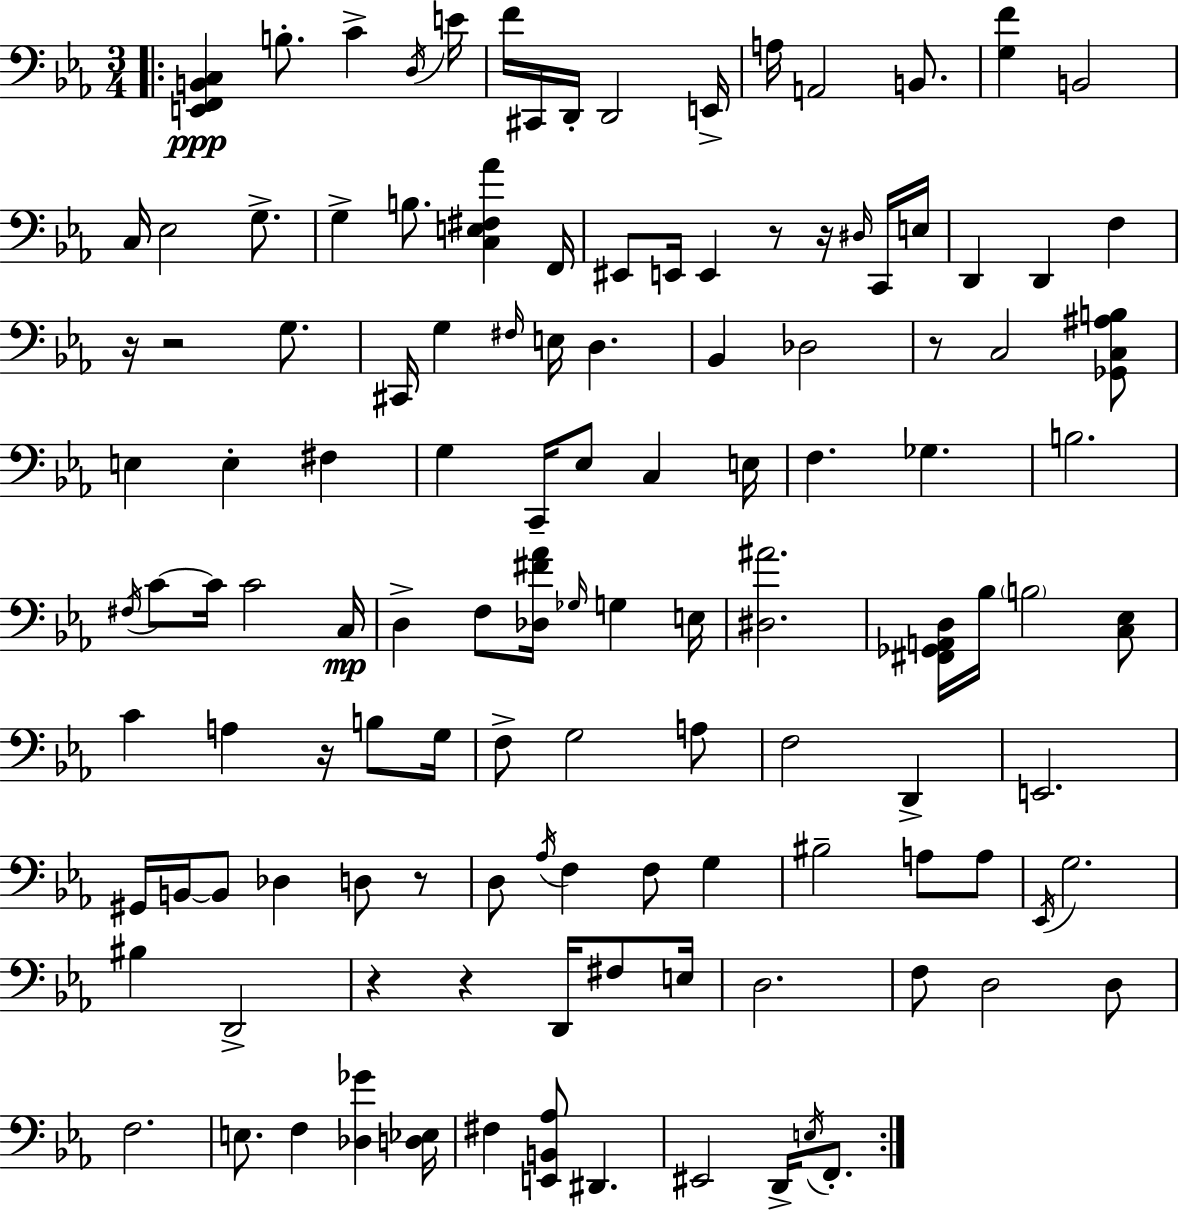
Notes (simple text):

[E2,F2,B2,C3]/q B3/e. C4/q {D3/s} E4/s F4/s C#2/s D2/s D2/h E2/s A3/s A2/h B2/e. [G3,F4]/q B2/h C3/s Eb3/h G3/e. G3/q B3/e. [C3,E3,F#3,Ab4]/q F2/s E#2/e E2/s E2/q R/e R/s {D#3/s} C2/s E3/s D2/q D2/q F3/q R/s R/h G3/e. C#2/s G3/q {F#3/s} E3/s D3/q. Bb2/q Db3/h R/e C3/h [Gb2,C3,A#3,B3]/e E3/q E3/q F#3/q G3/q C2/s Eb3/e C3/q E3/s F3/q. Gb3/q. B3/h. {F#3/s} C4/e C4/s C4/h C3/s D3/q F3/e [Db3,F#4,Ab4]/s {Gb3/s} G3/q E3/s [D#3,A#4]/h. [F#2,Gb2,A2,D3]/s Bb3/s B3/h [C3,Eb3]/e C4/q A3/q R/s B3/e G3/s F3/e G3/h A3/e F3/h D2/q E2/h. G#2/s B2/s B2/e Db3/q D3/e R/e D3/e {Ab3/s} F3/q F3/e G3/q B#3/h A3/e A3/e {Eb2/s} G3/h. B#3/q D2/h R/q R/q D2/s F#3/e E3/s D3/h. F3/e D3/h D3/e F3/h. E3/e. F3/q [Db3,Gb4]/q [D3,Eb3]/s F#3/q [E2,B2,Ab3]/e D#2/q. E#2/h D2/s {E3/s} F2/e.